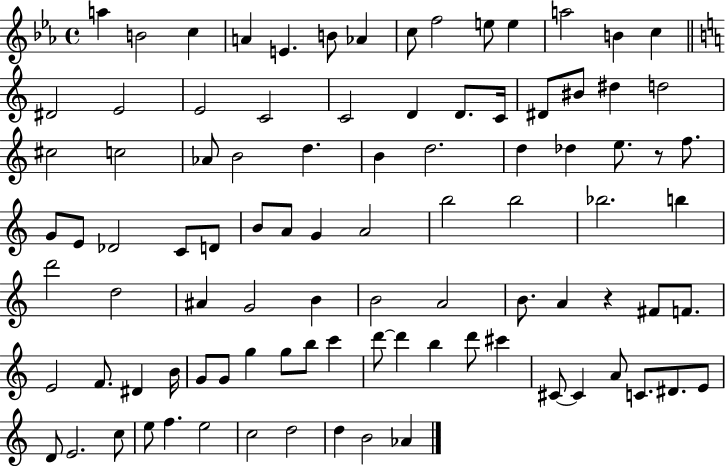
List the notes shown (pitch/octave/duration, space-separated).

A5/q B4/h C5/q A4/q E4/q. B4/e Ab4/q C5/e F5/h E5/e E5/q A5/h B4/q C5/q D#4/h E4/h E4/h C4/h C4/h D4/q D4/e. C4/s D#4/e B#4/e D#5/q D5/h C#5/h C5/h Ab4/e B4/h D5/q. B4/q D5/h. D5/q Db5/q E5/e. R/e F5/e. G4/e E4/e Db4/h C4/e D4/e B4/e A4/e G4/q A4/h B5/h B5/h Bb5/h. B5/q D6/h D5/h A#4/q G4/h B4/q B4/h A4/h B4/e. A4/q R/q F#4/e F4/e. E4/h F4/e. D#4/q B4/s G4/e G4/e G5/q G5/e B5/e C6/q D6/e D6/q B5/q D6/e C#6/q C#4/e C#4/q A4/e C4/e. D#4/e. E4/e D4/e E4/h. C5/e E5/e F5/q. E5/h C5/h D5/h D5/q B4/h Ab4/q